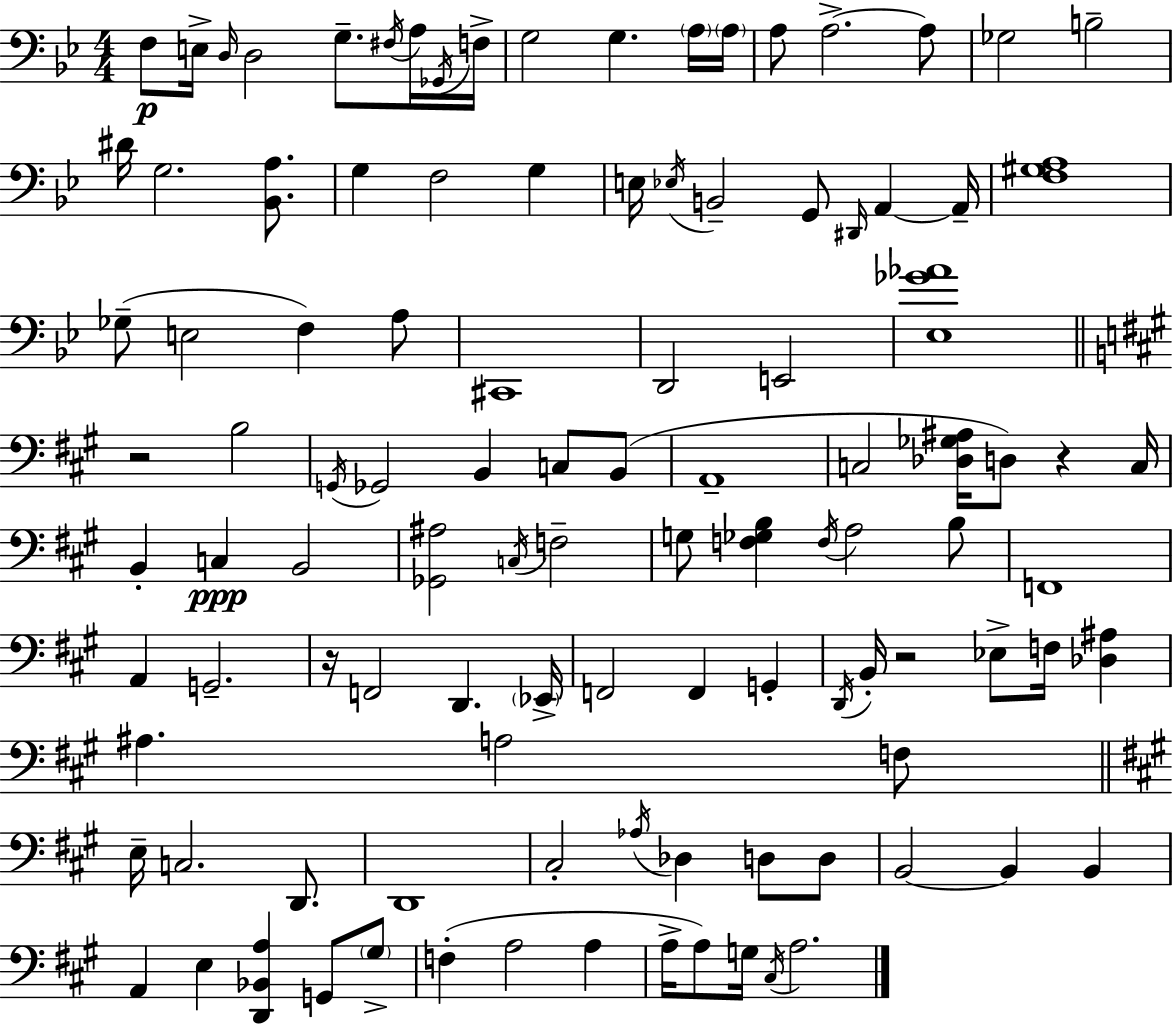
F3/e E3/s {D3/s} D3/h G3/e. {F#3/s} A3/s {Gb2/s} F3/s G3/h G3/q. A3/s A3/s A3/e A3/h. A3/e Gb3/h B3/h D#4/s G3/h. [Bb2,A3]/e. G3/q F3/h G3/q E3/s {Eb3/s} B2/h G2/e {D#2/s} A2/q A2/s [F3,G#3,A3]/w Gb3/e E3/h F3/q A3/e C#2/w D2/h E2/h [Eb3,Gb4,Ab4]/w R/h B3/h {G2/s} Gb2/h B2/q C3/e B2/e A2/w C3/h [Db3,Gb3,A#3]/s D3/e R/q C3/s B2/q C3/q B2/h [Gb2,A#3]/h {C3/s} F3/h G3/e [F3,Gb3,B3]/q {F3/s} A3/h B3/e F2/w A2/q G2/h. R/s F2/h D2/q. Eb2/s F2/h F2/q G2/q {D2/s} B2/s R/h Eb3/e F3/s [Db3,A#3]/q A#3/q. A3/h F3/e E3/s C3/h. D2/e. D2/w C#3/h {Ab3/s} Db3/q D3/e D3/e B2/h B2/q B2/q A2/q E3/q [D2,Bb2,A3]/q G2/e G#3/e F3/q A3/h A3/q A3/s A3/e G3/s {C#3/s} A3/h.